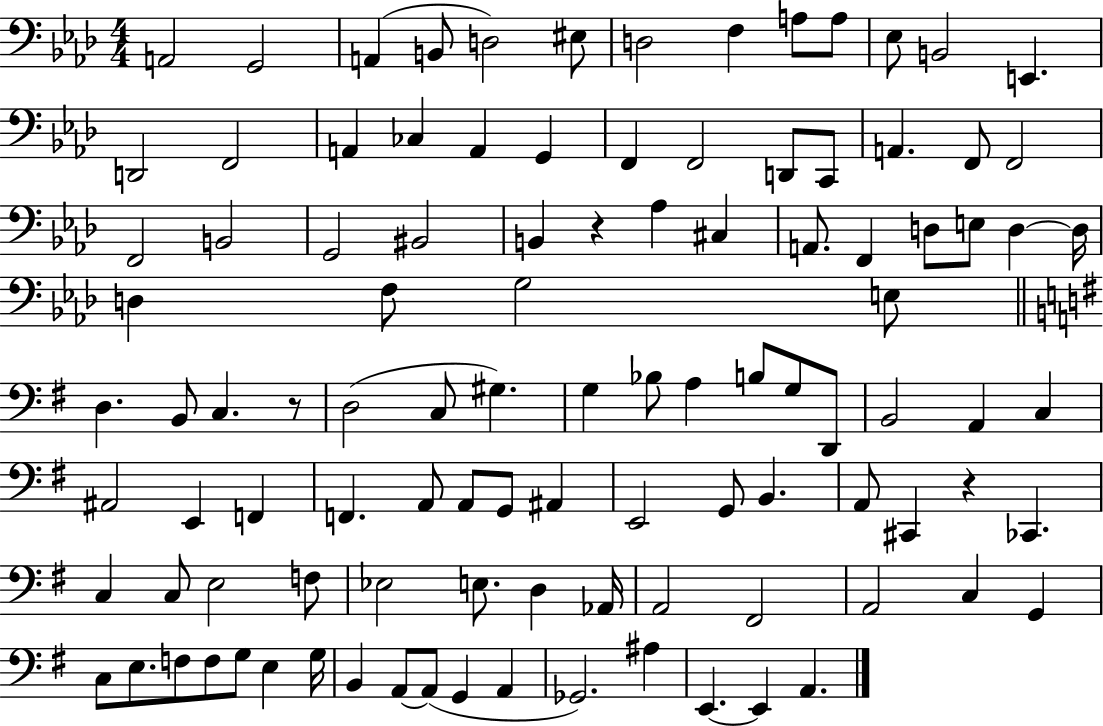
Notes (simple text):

A2/h G2/h A2/q B2/e D3/h E#3/e D3/h F3/q A3/e A3/e Eb3/e B2/h E2/q. D2/h F2/h A2/q Cb3/q A2/q G2/q F2/q F2/h D2/e C2/e A2/q. F2/e F2/h F2/h B2/h G2/h B#2/h B2/q R/q Ab3/q C#3/q A2/e. F2/q D3/e E3/e D3/q D3/s D3/q F3/e G3/h E3/e D3/q. B2/e C3/q. R/e D3/h C3/e G#3/q. G3/q Bb3/e A3/q B3/e G3/e D2/e B2/h A2/q C3/q A#2/h E2/q F2/q F2/q. A2/e A2/e G2/e A#2/q E2/h G2/e B2/q. A2/e C#2/q R/q Cb2/q. C3/q C3/e E3/h F3/e Eb3/h E3/e. D3/q Ab2/s A2/h F#2/h A2/h C3/q G2/q C3/e E3/e. F3/e F3/e G3/e E3/q G3/s B2/q A2/e A2/e G2/q A2/q Gb2/h. A#3/q E2/q. E2/q A2/q.